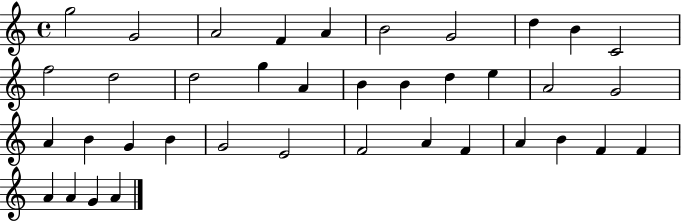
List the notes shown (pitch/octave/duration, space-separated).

G5/h G4/h A4/h F4/q A4/q B4/h G4/h D5/q B4/q C4/h F5/h D5/h D5/h G5/q A4/q B4/q B4/q D5/q E5/q A4/h G4/h A4/q B4/q G4/q B4/q G4/h E4/h F4/h A4/q F4/q A4/q B4/q F4/q F4/q A4/q A4/q G4/q A4/q